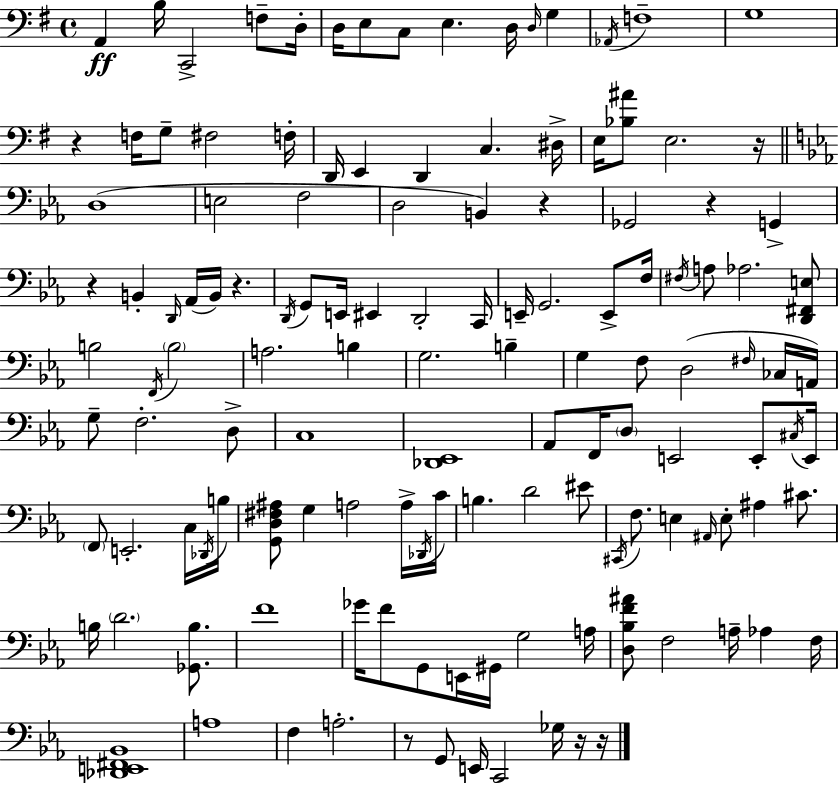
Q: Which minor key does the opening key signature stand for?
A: E minor